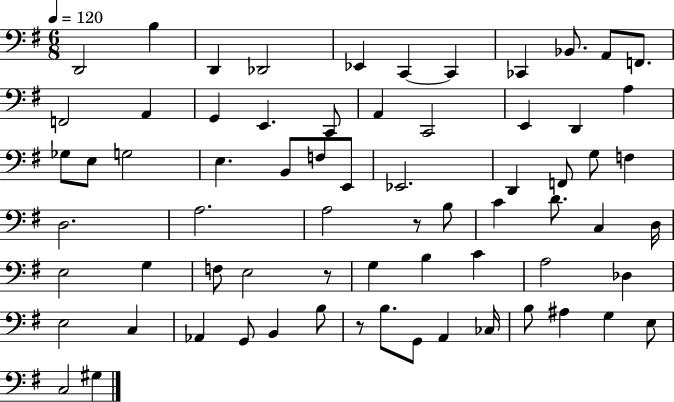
D2/h B3/q D2/q Db2/h Eb2/q C2/q C2/q Cb2/q Bb2/e. A2/e F2/e. F2/h A2/q G2/q E2/q. C2/e A2/q C2/h E2/q D2/q A3/q Gb3/e E3/e G3/h E3/q. B2/e F3/e E2/e Eb2/h. D2/q F2/e G3/e F3/q D3/h. A3/h. A3/h R/e B3/e C4/q D4/e. C3/q D3/s E3/h G3/q F3/e E3/h R/e G3/q B3/q C4/q A3/h Db3/q E3/h C3/q Ab2/q G2/e B2/q B3/e R/e B3/e. G2/e A2/q Cb3/s B3/e A#3/q G3/q E3/e C3/h G#3/q